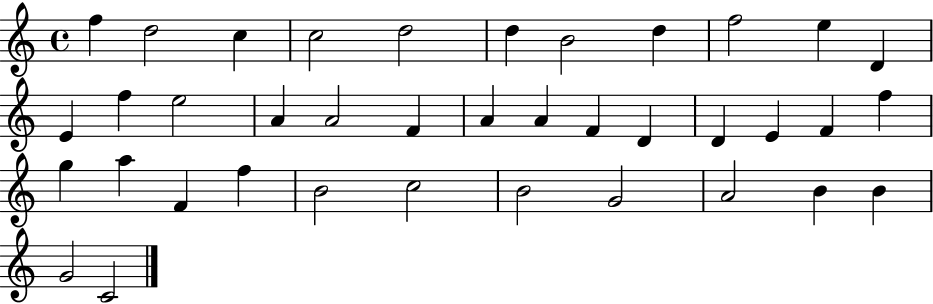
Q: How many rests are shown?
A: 0